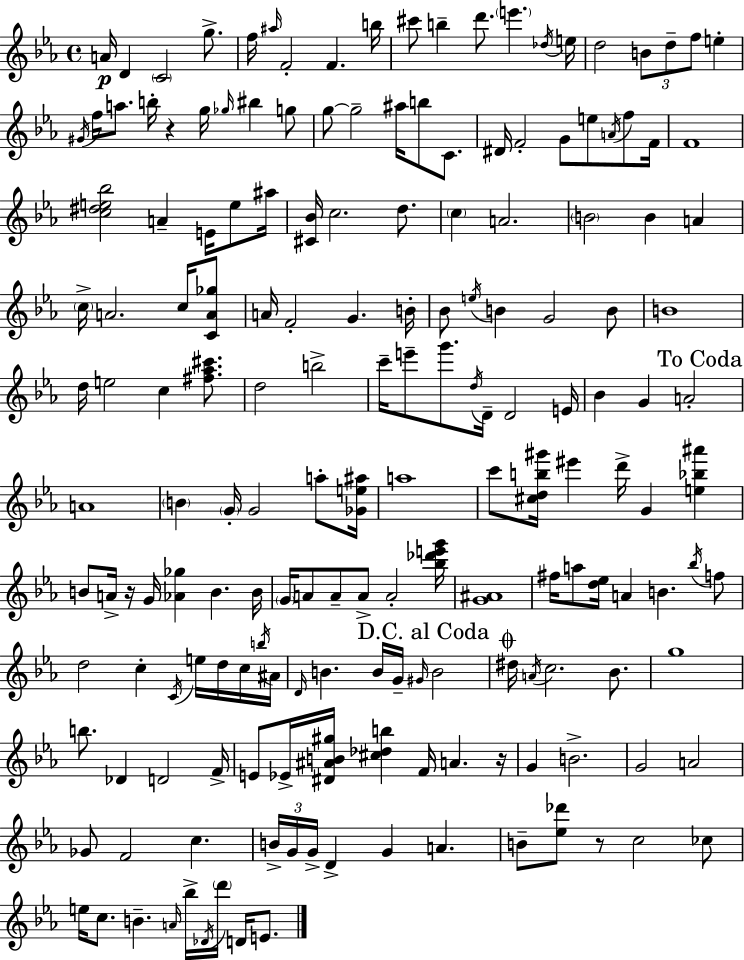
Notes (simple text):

A4/s D4/q C4/h G5/e. F5/s {A#5/s} F4/h F4/q. B5/s C#6/e B5/q D6/e. E6/q. {Db5/s} E5/s D5/h 3(B4/e D5/e F5/e) E5/q {G#4/s} F5/s A5/e. B5/s R/q G5/s {Gb5/s} B#5/q G5/e G5/e G5/h A#5/s B5/e C4/e. D#4/s F4/h G4/e E5/e {A4/s} F5/e F4/s F4/w [C5,D#5,E5,Bb5]/h A4/q E4/s E5/e A#5/s [C#4,Bb4]/s C5/h. D5/e. C5/q A4/h. B4/h B4/q A4/q C5/s A4/h. C5/s [C4,A4,Gb5]/e A4/s F4/h G4/q. B4/s Bb4/e {E5/s} B4/q G4/h B4/e B4/w D5/s E5/h C5/q [F#5,Ab5,C#6]/e. D5/h B5/h C6/s E6/e G6/e. {D5/s} D4/s D4/h E4/s Bb4/q G4/q A4/h A4/w B4/q G4/s G4/h A5/e [Gb4,E5,A#5]/s A5/w C6/e [C#5,D5,B5,G#6]/s E#6/q D6/s G4/q [E5,Bb5,A#6]/q B4/e A4/s R/s G4/s [Ab4,Gb5]/q B4/q. B4/s G4/s A4/e A4/e A4/e A4/h [Bb5,Db6,E6,G6]/s [G4,A#4]/w F#5/s A5/e [D5,Eb5]/s A4/q B4/q. {Bb5/s} F5/e D5/h C5/q {C4/s} E5/s D5/s C5/s {B5/s} A#4/s {D4/s} B4/q. B4/s G4/s {G#4/s} B4/h D#5/s {A4/s} C5/h. Bb4/e. G5/w B5/e. Db4/q D4/h F4/s E4/e Eb4/s [D#4,A#4,B4,G#5]/s [C#5,Db5,B5]/q F4/s A4/q. R/s G4/q B4/h. G4/h A4/h Gb4/e F4/h C5/q. 3(B4/s G4/s G4/s) D4/q G4/q A4/q. B4/e [Eb5,Db6]/e R/e C5/h Cb5/e E5/s C5/e. B4/q. {A4/s} Bb5/s {Db4/s} D6/s D4/s E4/e.